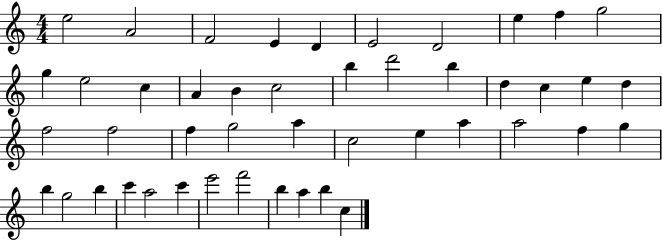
{
  \clef treble
  \numericTimeSignature
  \time 4/4
  \key c \major
  e''2 a'2 | f'2 e'4 d'4 | e'2 d'2 | e''4 f''4 g''2 | \break g''4 e''2 c''4 | a'4 b'4 c''2 | b''4 d'''2 b''4 | d''4 c''4 e''4 d''4 | \break f''2 f''2 | f''4 g''2 a''4 | c''2 e''4 a''4 | a''2 f''4 g''4 | \break b''4 g''2 b''4 | c'''4 a''2 c'''4 | e'''2 f'''2 | b''4 a''4 b''4 c''4 | \break \bar "|."
}